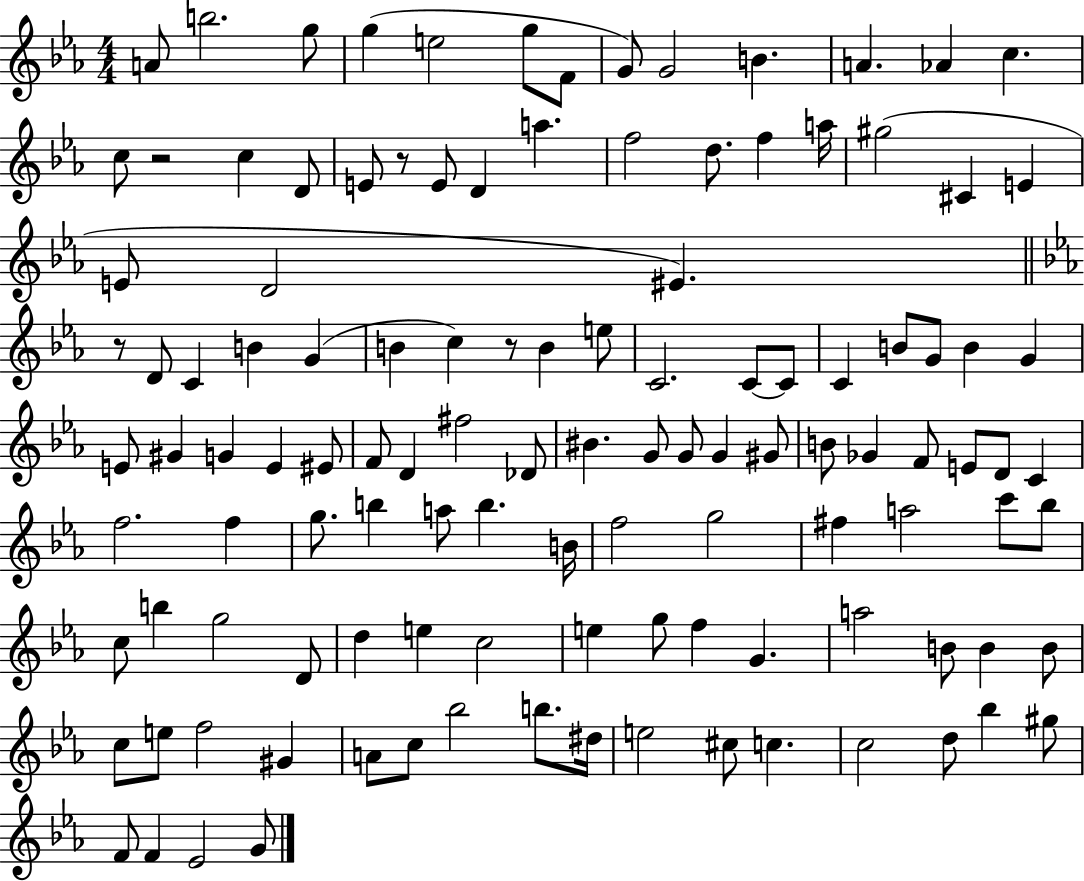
A4/e B5/h. G5/e G5/q E5/h G5/e F4/e G4/e G4/h B4/q. A4/q. Ab4/q C5/q. C5/e R/h C5/q D4/e E4/e R/e E4/e D4/q A5/q. F5/h D5/e. F5/q A5/s G#5/h C#4/q E4/q E4/e D4/h E#4/q. R/e D4/e C4/q B4/q G4/q B4/q C5/q R/e B4/q E5/e C4/h. C4/e C4/e C4/q B4/e G4/e B4/q G4/q E4/e G#4/q G4/q E4/q E#4/e F4/e D4/q F#5/h Db4/e B#4/q. G4/e G4/e G4/q G#4/e B4/e Gb4/q F4/e E4/e D4/e C4/q F5/h. F5/q G5/e. B5/q A5/e B5/q. B4/s F5/h G5/h F#5/q A5/h C6/e Bb5/e C5/e B5/q G5/h D4/e D5/q E5/q C5/h E5/q G5/e F5/q G4/q. A5/h B4/e B4/q B4/e C5/e E5/e F5/h G#4/q A4/e C5/e Bb5/h B5/e. D#5/s E5/h C#5/e C5/q. C5/h D5/e Bb5/q G#5/e F4/e F4/q Eb4/h G4/e